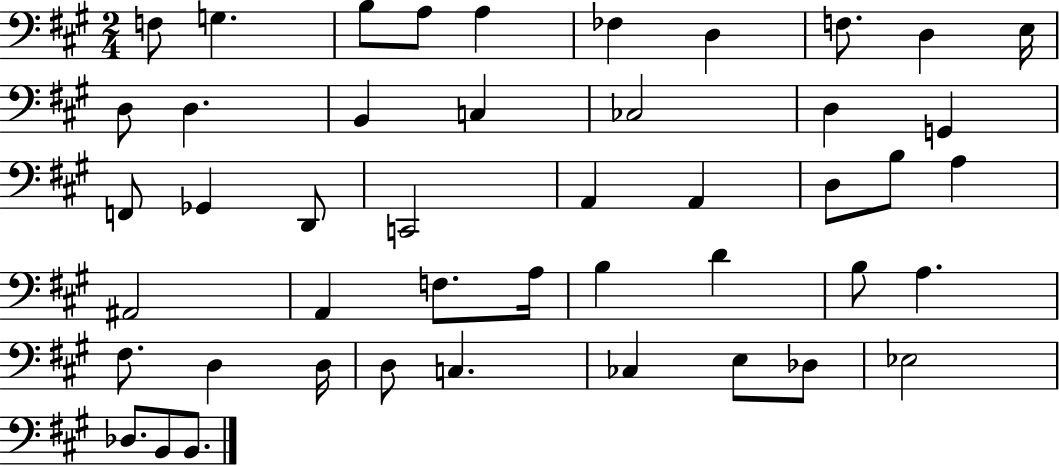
X:1
T:
M:2/4
L:1/8
K:A clef=bass
=F, =G,3 | B, A, A,2 | _F,2 D,2 | =F,3/2 D,2 E,/2 |
D, D,3 | B,,2 =C,2 | _C,4 | D,2 =G,,2 |
=F,, _G,,2 D,, | =C,,4 | A,,2 A,,2 | D, B, A,2 |
^A,,4 | A,,2 =F,3/2 A,/2 | B,2 D2 | B, A,3 |
F,3/2 D,2 D,/2 | D, =C,3 | _C,2 E, _D, | _E,4 |
_D,3/2 B,, B,,3/2 |]